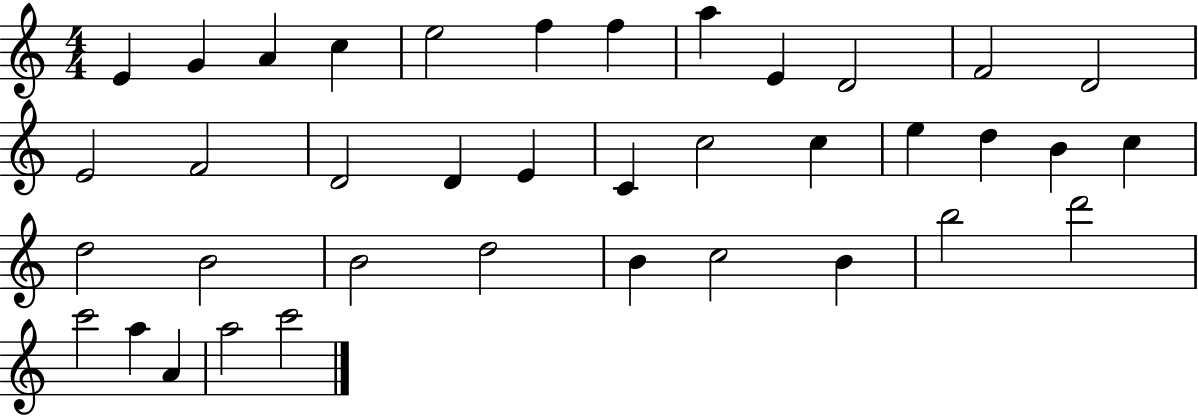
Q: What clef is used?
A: treble